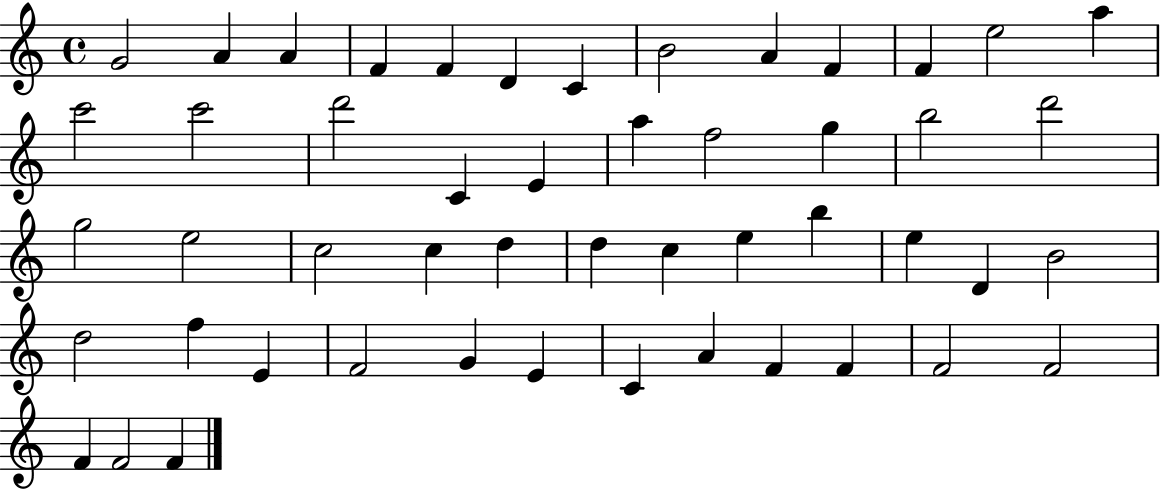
G4/h A4/q A4/q F4/q F4/q D4/q C4/q B4/h A4/q F4/q F4/q E5/h A5/q C6/h C6/h D6/h C4/q E4/q A5/q F5/h G5/q B5/h D6/h G5/h E5/h C5/h C5/q D5/q D5/q C5/q E5/q B5/q E5/q D4/q B4/h D5/h F5/q E4/q F4/h G4/q E4/q C4/q A4/q F4/q F4/q F4/h F4/h F4/q F4/h F4/q